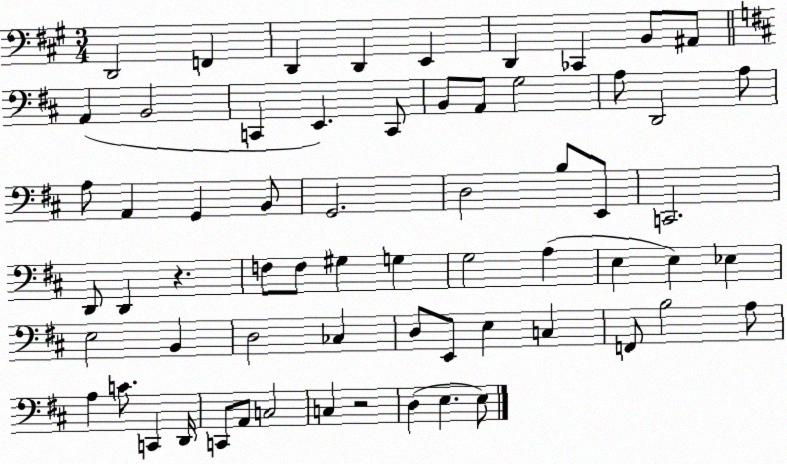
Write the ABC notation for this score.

X:1
T:
M:3/4
L:1/8
K:A clef=bass
D,,4 =F,,2 | D,,2 D,,2 E,,2 | D,,2 _C,,2 B,, ^A,, ||
K:D clef=bass
(A,,2 B,,4 | =C,,2 E,,3) =C,, | B,, A,, G,4 | A, D,,4 A, |
A, A,,2 G,,2 B,, | G,,6 | D,4 B, E,, | =C,,6 |
D,, D,,2 z3 | =F, =F, ^G,2 =G,2 | G,4 (A,2 | E,2 E,2) _E,2 |
E,4 B,,2 | D,4 _C,2 | D, E,, E,2 =C,2 | =F,, B,4 A, |
A,2 =C3/2 =C,,2 D,,/2 | =C,, A,, =C,4 | =C,2 z4 | (D,2 E,3 E,) |]